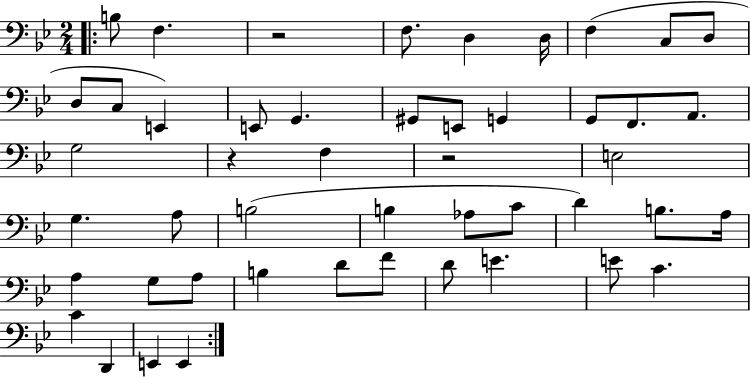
{
  \clef bass
  \numericTimeSignature
  \time 2/4
  \key bes \major
  \repeat volta 2 { \bar ".|:" b8 f4. | r2 | f8. d4 d16 | f4( c8 d8 | \break d8 c8 e,4) | e,8 g,4. | gis,8 e,8 g,4 | g,8 f,8. a,8. | \break g2 | r4 f4 | r2 | e2 | \break g4. a8 | b2( | b4 aes8 c'8 | d'4) b8. a16 | \break a4 g8 a8 | b4 d'8 f'8 | d'8 e'4. | e'8 c'4. | \break c'4 d,4 | e,4 e,4 | }
}